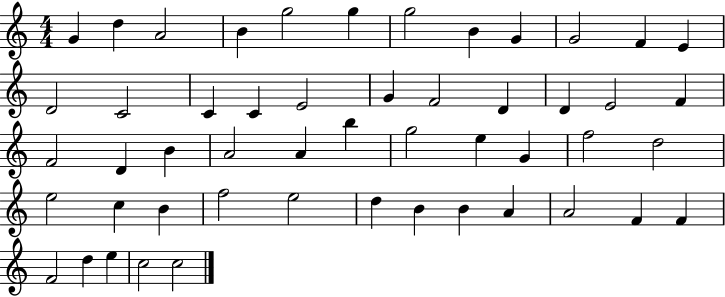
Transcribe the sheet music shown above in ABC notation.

X:1
T:
M:4/4
L:1/8
K:C
G2 d2 A4 | B2 g4 g2 | g4 B2 G2 | G4 F2 E2 |
D4 C4 | C2 C2 E4 | G2 F4 D2 | D2 E4 F2 |
F4 D2 B2 | A4 A2 b2 | g4 e2 G2 | f4 d4 |
e4 c2 B2 | f4 e4 | d2 B2 B2 A2 | A4 F2 F2 |
F4 d2 e2 | c4 c4 |]